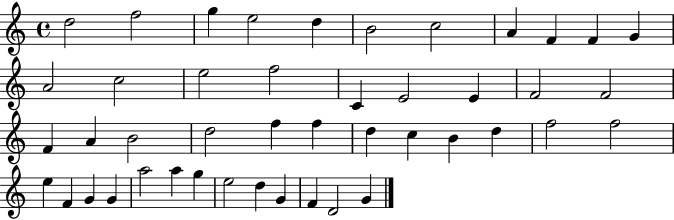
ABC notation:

X:1
T:
M:C
L:1/8
K:C
d4 f4 | g2 e4 d2 | B4 c4 | A2 F2 F2 G2 |
A4 c4 | e4 f4 | C2 E4 E2 | F4 F4 |
F2 A2 B4 | d4 f2 f2 | d2 c2 B2 d2 | f4 f4 |
e2 F2 G2 G2 | a4 a2 g2 | e4 d2 G2 | F2 D4 G2 |]